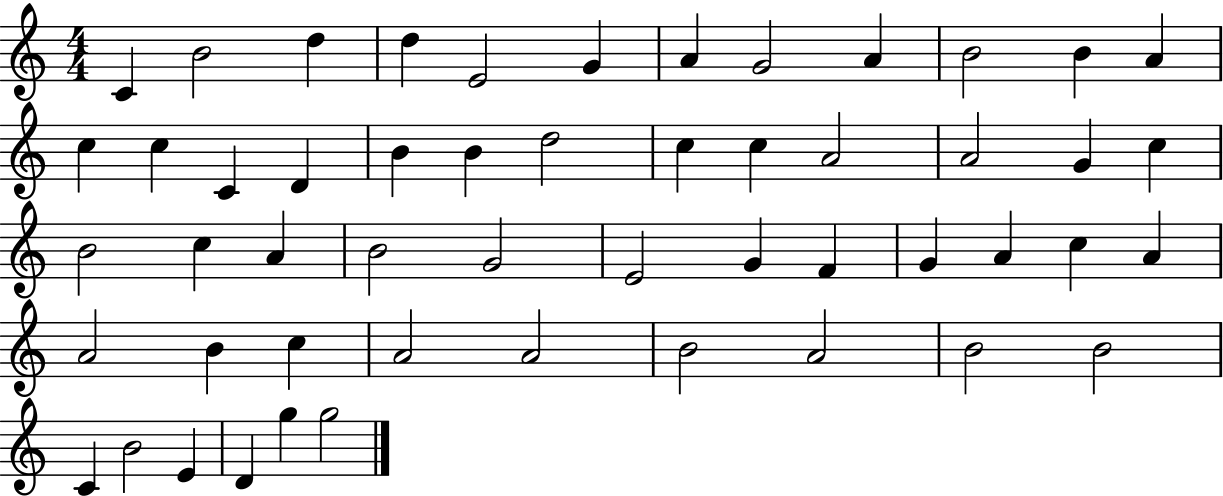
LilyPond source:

{
  \clef treble
  \numericTimeSignature
  \time 4/4
  \key c \major
  c'4 b'2 d''4 | d''4 e'2 g'4 | a'4 g'2 a'4 | b'2 b'4 a'4 | \break c''4 c''4 c'4 d'4 | b'4 b'4 d''2 | c''4 c''4 a'2 | a'2 g'4 c''4 | \break b'2 c''4 a'4 | b'2 g'2 | e'2 g'4 f'4 | g'4 a'4 c''4 a'4 | \break a'2 b'4 c''4 | a'2 a'2 | b'2 a'2 | b'2 b'2 | \break c'4 b'2 e'4 | d'4 g''4 g''2 | \bar "|."
}